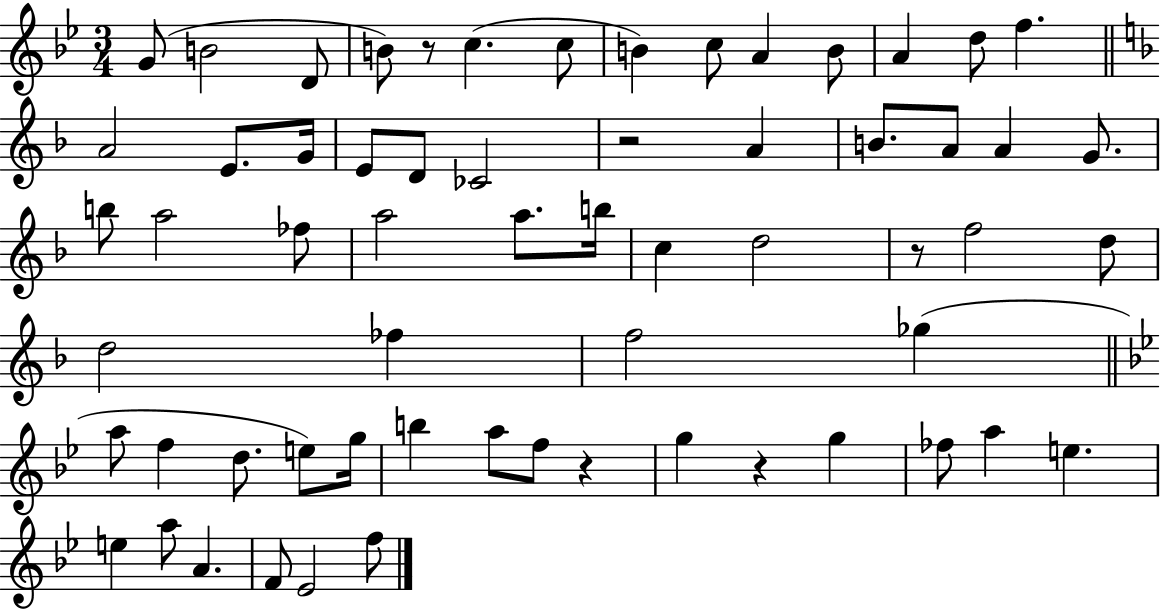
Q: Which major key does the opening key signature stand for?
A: Bb major